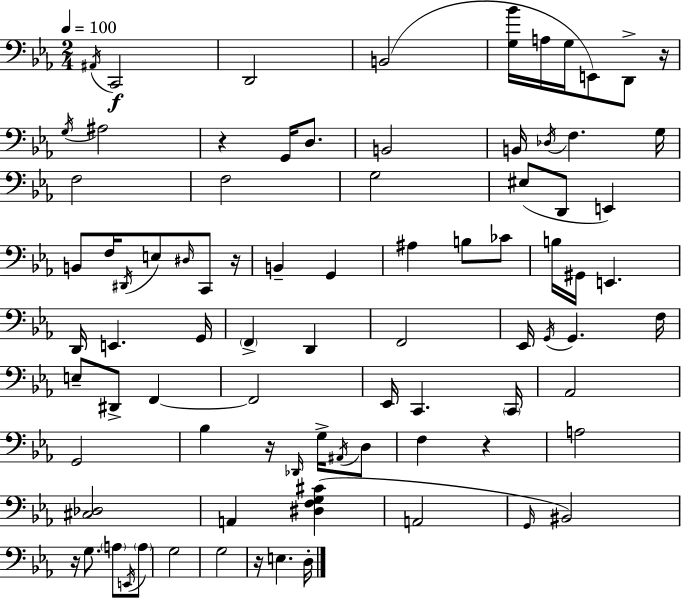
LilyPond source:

{
  \clef bass
  \numericTimeSignature
  \time 2/4
  \key c \minor
  \tempo 4 = 100
  \acciaccatura { ais,16 }\f c,2 | d,2 | b,2( | <g bes'>16 a16 g16 e,8) d,8-> r16 | \break \acciaccatura { g16 } ais2 | r4 g,16 d8. | b,2 | b,16 \acciaccatura { des16 } f4. g16 | \break f2 | f2 | g2 | eis8( d,8 e,4) | \break b,8 f16 \acciaccatura { dis,16 } e8 \grace { dis16 } c,8 r16 | b,4-- g,4 | ais4 b8 ces'8 | b16 gis,16 e,4. | \break d,16 e,4. g,16 | \parenthesize f,4-> d,4 | f,2 | ees,16 \acciaccatura { g,16 } g,4. f16 | \break e8-- dis,8-> f,4~ | f,2 | ees,16 c,4. \parenthesize c,16 | aes,2 | \break g,2 | bes4 r16 \grace { des,16 } g16-> \acciaccatura { ais,16 } d8 | f4 r4 | a2 | \break <cis des>2 | a,4 <dis f g cis'>4( | a,2 | \grace { g,16 }) bis,2 | \break r16 g8. \parenthesize a8 \acciaccatura { e,16 } \parenthesize a8 | g2 | g2 | r16 e4. d16-. | \break \bar "|."
}